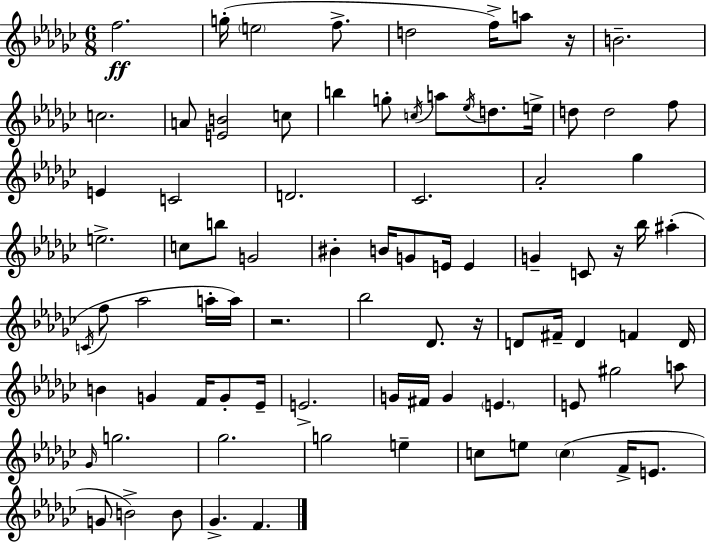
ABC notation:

X:1
T:
M:6/8
L:1/8
K:Ebm
!ff!f6 | (.=g/2 =e4 !accent!f3/2 | =d4 !accent!f/2) =a z/2 | !tenuto!=B6 |
=c6 | =A [=E=B]4 =c | =b2 .=g {/=c/2} =a {/e/2} =d3/2 !accent!=e/2 | =d =d4 f |
=E2 =C4 | =D6 | C6 | .A4 g2 |
!accent!=e6 | =c =b =G4 | .^B2 =B/2 =G =E/2 =E2 | !tenuto!=G2 =C z/2 b/2 (.^a2 |
{/=C/2} f a4 .=a/2 =a/2) | z6 | b4 D3/2 z/2 | =D !tenuto!^F/2 =D2 =F2 =D/2 |
=B2 =G2 F/2 .=G !tenuto!E/2 | !accent!=E6 | =G/2 ^F/2 =G2 =E3 | =E ^g4 =a |
{G/2} =g6 | g6 | =g4 !tenuto!=e2 | =c =e (=c2 !accent!F/2 =E3/2 |
=G !accent!=B4) =B | !accent!G3 F3 |]